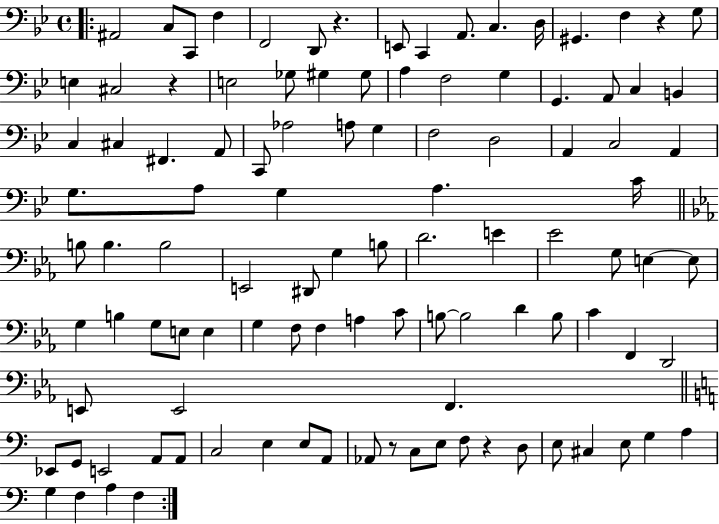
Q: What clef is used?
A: bass